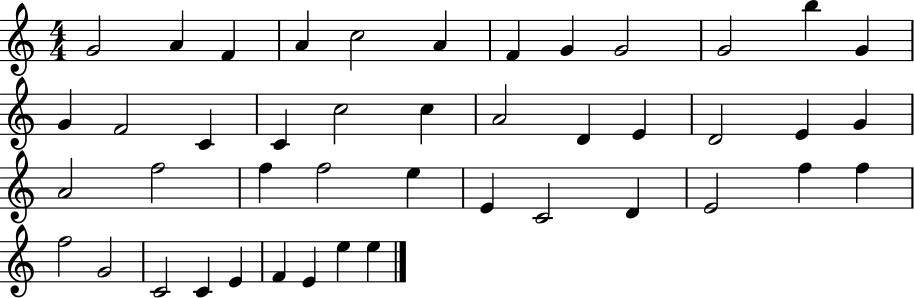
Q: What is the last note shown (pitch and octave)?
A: E5